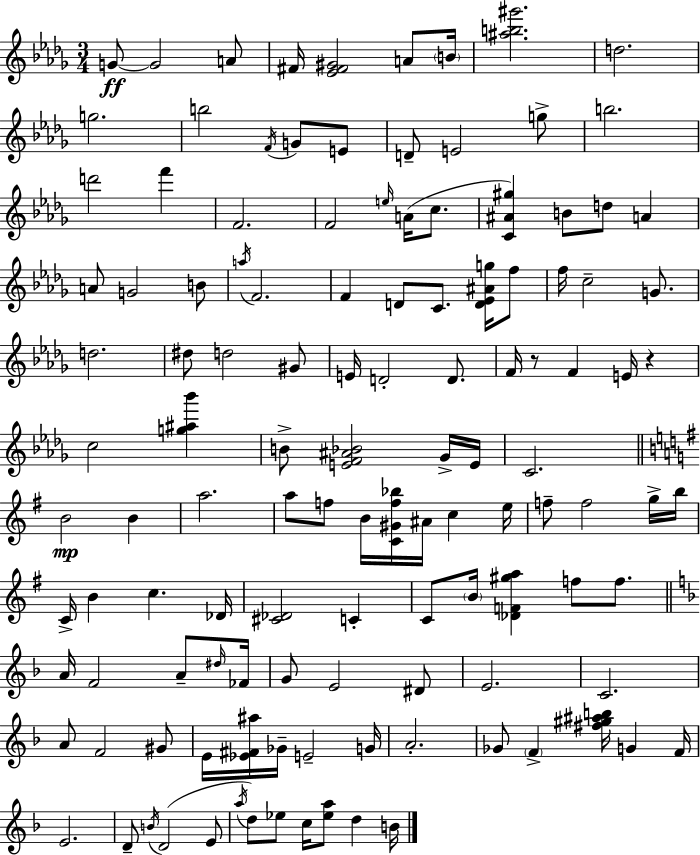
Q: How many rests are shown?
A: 2